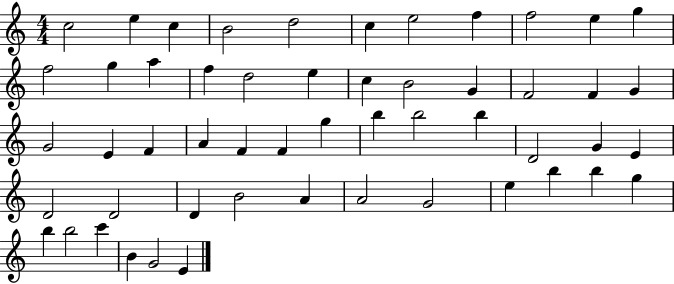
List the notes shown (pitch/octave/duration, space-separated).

C5/h E5/q C5/q B4/h D5/h C5/q E5/h F5/q F5/h E5/q G5/q F5/h G5/q A5/q F5/q D5/h E5/q C5/q B4/h G4/q F4/h F4/q G4/q G4/h E4/q F4/q A4/q F4/q F4/q G5/q B5/q B5/h B5/q D4/h G4/q E4/q D4/h D4/h D4/q B4/h A4/q A4/h G4/h E5/q B5/q B5/q G5/q B5/q B5/h C6/q B4/q G4/h E4/q